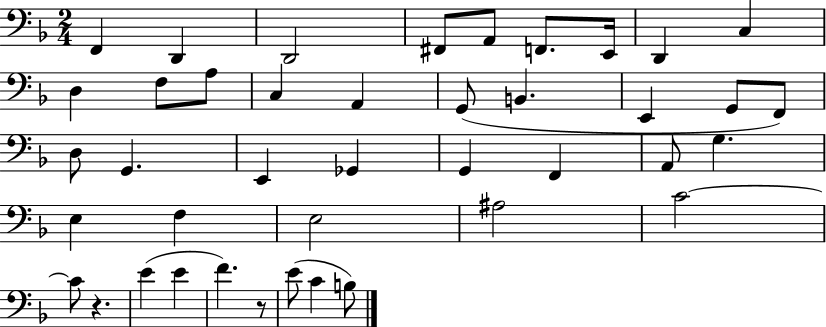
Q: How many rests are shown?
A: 2